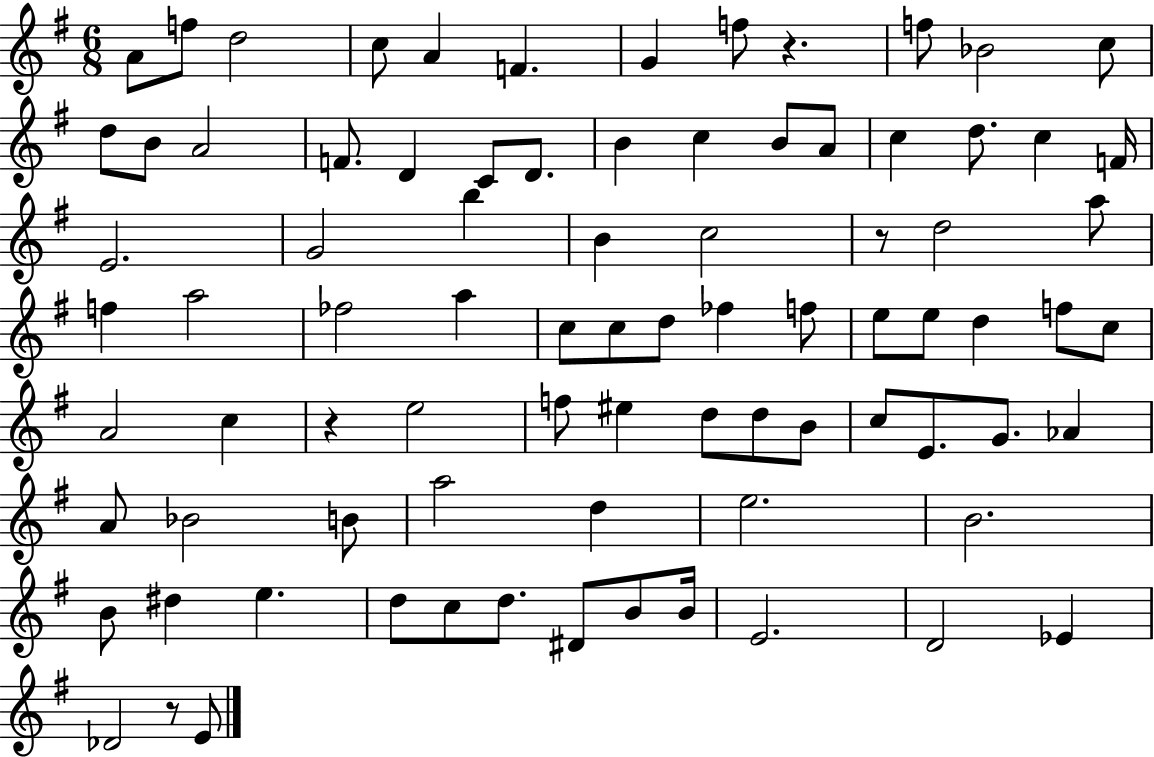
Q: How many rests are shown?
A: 4